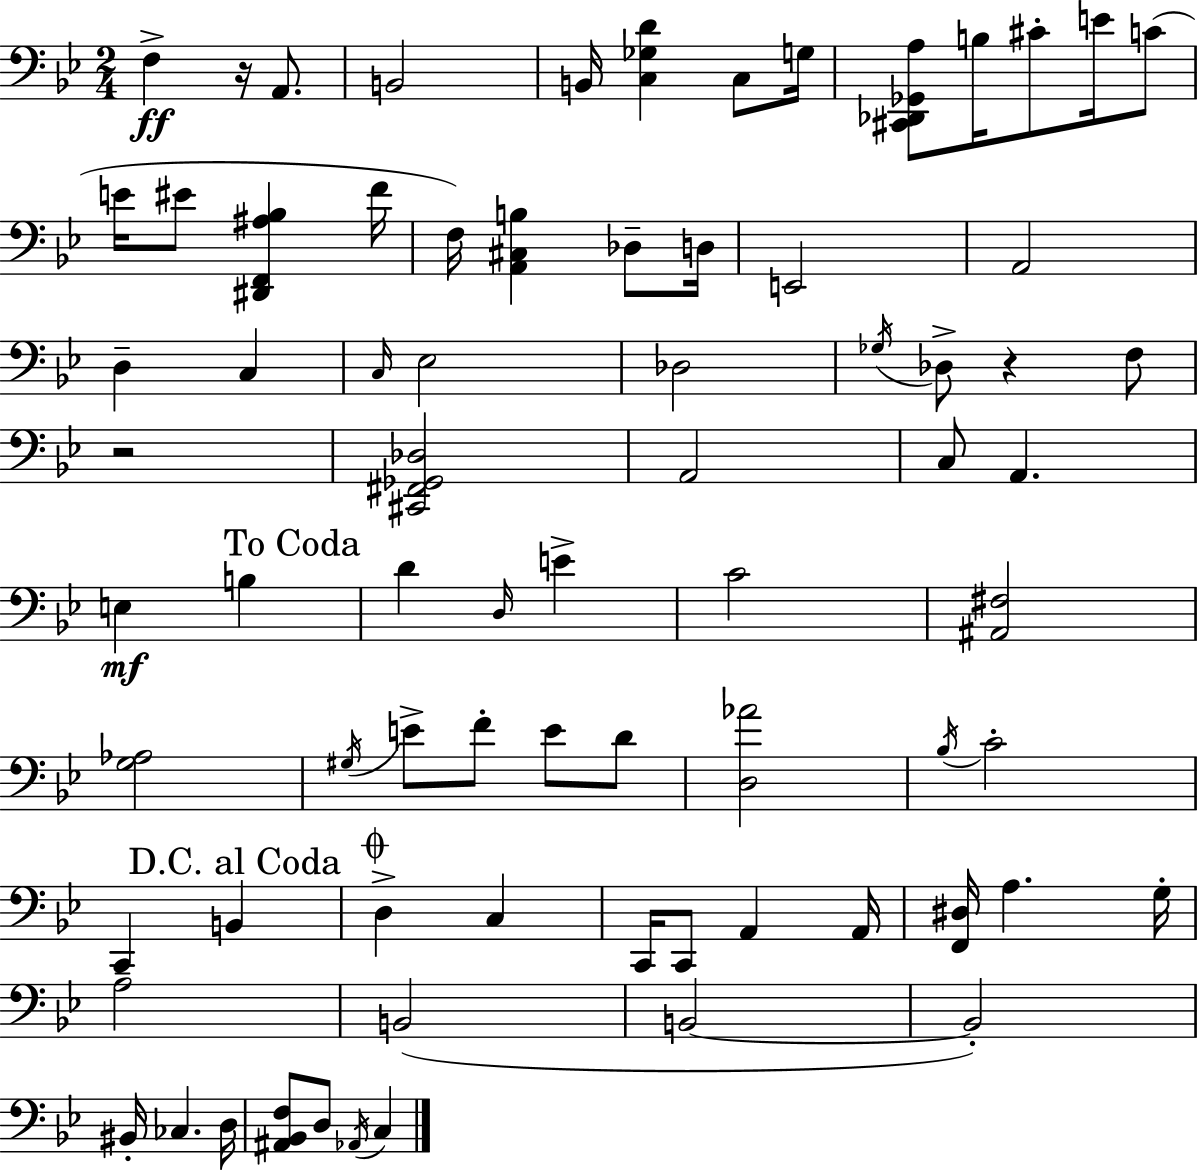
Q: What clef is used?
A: bass